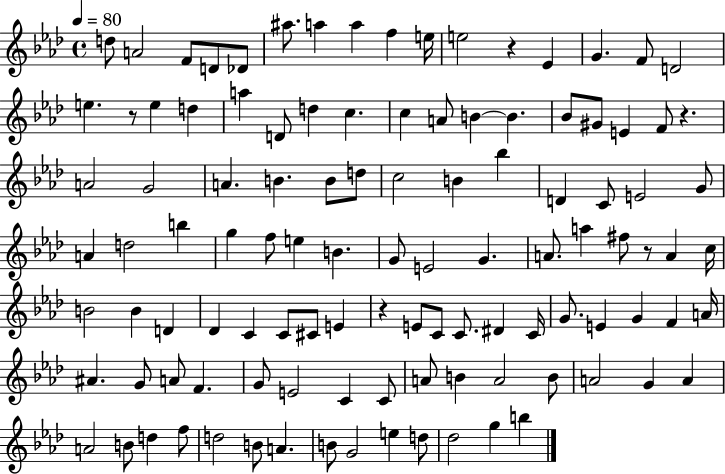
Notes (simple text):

D5/e A4/h F4/e D4/e Db4/e A#5/e. A5/q A5/q F5/q E5/s E5/h R/q Eb4/q G4/q. F4/e D4/h E5/q. R/e E5/q D5/q A5/q D4/e D5/q C5/q. C5/q A4/e B4/q B4/q. Bb4/e G#4/e E4/q F4/e R/q. A4/h G4/h A4/q. B4/q. B4/e D5/e C5/h B4/q Bb5/q D4/q C4/e E4/h G4/e A4/q D5/h B5/q G5/q F5/e E5/q B4/q. G4/e E4/h G4/q. A4/e. A5/q F#5/e R/e A4/q C5/s B4/h B4/q D4/q Db4/q C4/q C4/e C#4/e E4/q R/q E4/e C4/e C4/e. D#4/q C4/s G4/e. E4/q G4/q F4/q A4/s A#4/q. G4/e A4/e F4/q. G4/e E4/h C4/q C4/e A4/e B4/q A4/h B4/e A4/h G4/q A4/q A4/h B4/e D5/q F5/e D5/h B4/e A4/q. B4/e G4/h E5/q D5/e Db5/h G5/q B5/q